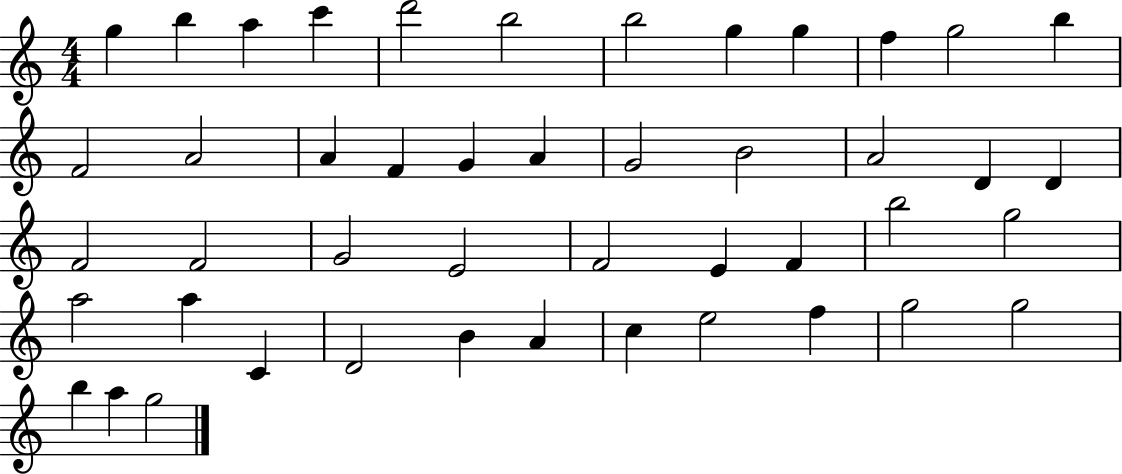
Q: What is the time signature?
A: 4/4